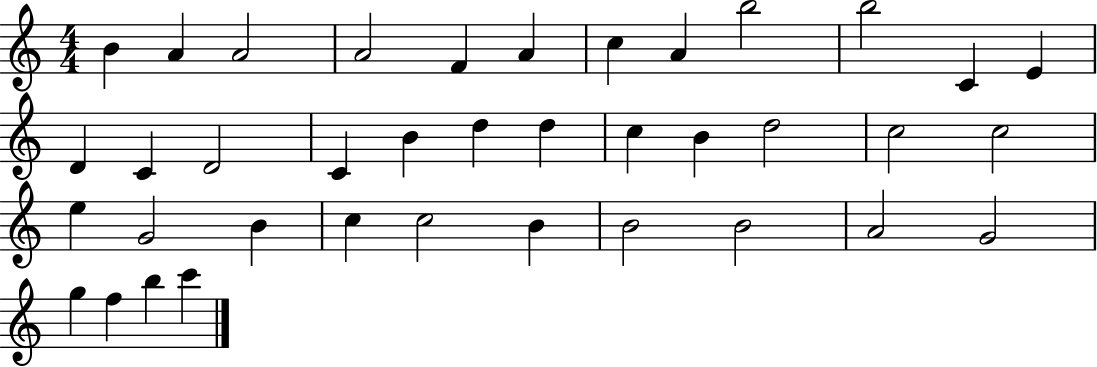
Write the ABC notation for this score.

X:1
T:
M:4/4
L:1/8
K:C
B2 A2 A4 | A4 F2 A2 | c2 A2 b4 | b4 C2 E2 |
D2 C2 D4 | C2 B2 d2 d2 | c2 B2 d4 | c4 c4 |
e2 G4 B2 | c2 c4 B2 | B4 B4 | A4 G4 |
g2 f2 b2 c'2 |]